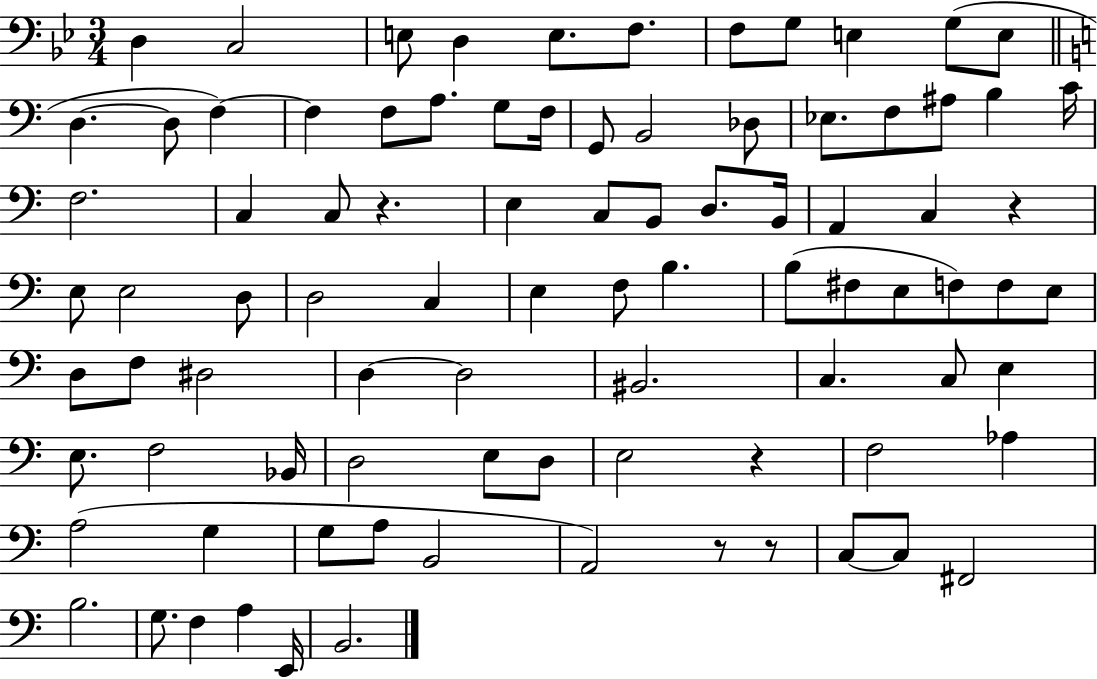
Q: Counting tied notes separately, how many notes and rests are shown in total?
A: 89